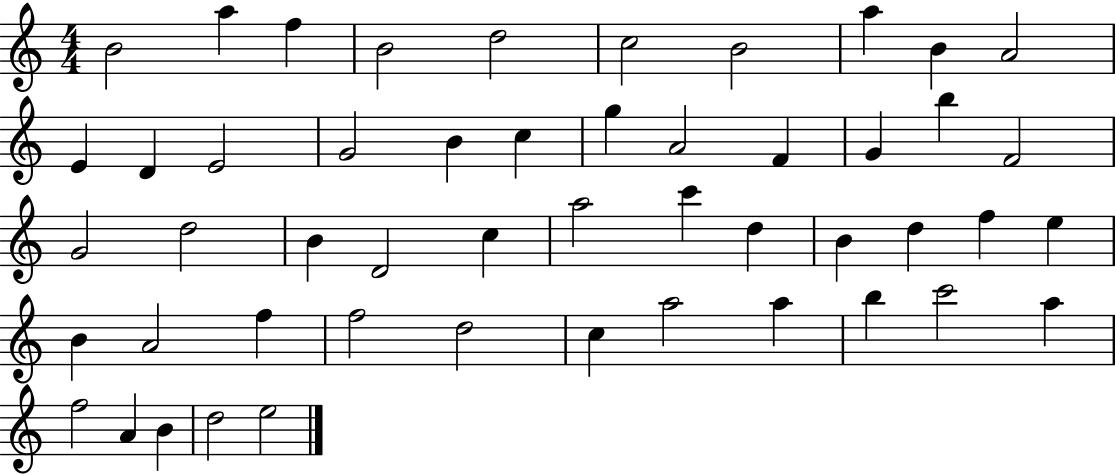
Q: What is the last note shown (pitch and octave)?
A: E5